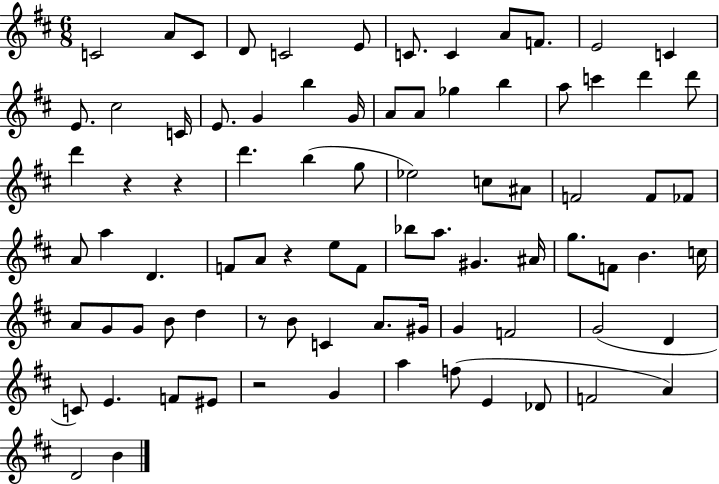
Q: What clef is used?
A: treble